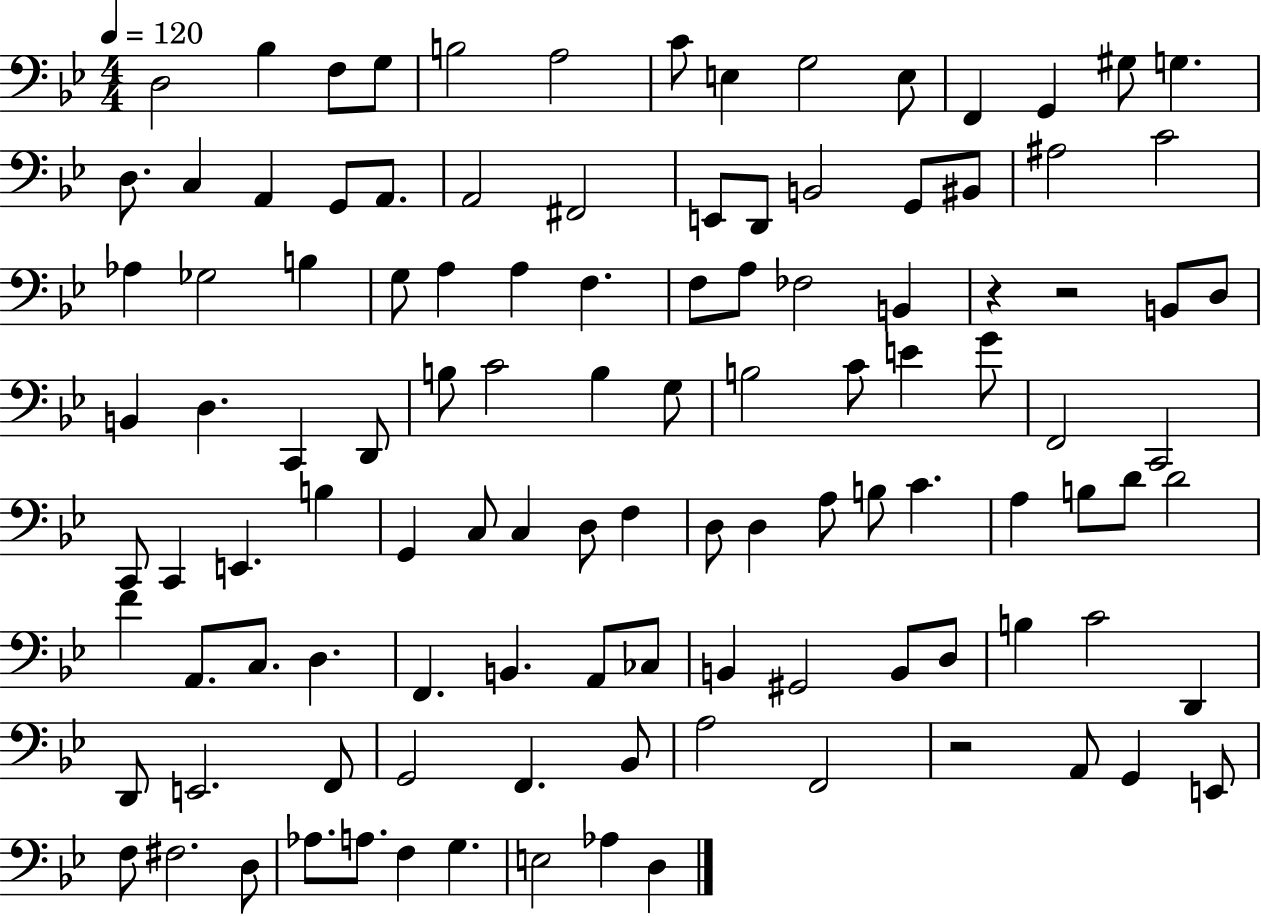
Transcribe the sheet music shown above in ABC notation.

X:1
T:
M:4/4
L:1/8
Q:1/4=120
K:Bb clef=bass
D,4 B,2 F, G, | =B,4 A,4 | C =E,2 G,4 =E, | F,,2 G,,2 ^G, =G,3 |
D,3/2 C,2 A,,2 G,, A,,3/2 | A,,4 ^F,,4 | =E,, D,, =B,,4 G,, ^B,, | ^A,4 C4 |
_A,2 _G,4 =B,2 | G, A,2 A,2 F,3 | F, A, _F,4 =B,,2 | z2 z4 =B,, D, |
=B,,2 D,3 C,,2 D,, | =B, C4 =B,2 G, | =B,4 C =E2 G | F,,4 C,,4 |
C,, C,,2 =E,,3 =B,2 | G,,2 C, C,2 D, F,2 | D, D,2 A, =B, C3 | A,2 =B, D D4 |
F2 A,,3/2 C,3/2 D,3 | F,,3 =B,,3 A,, _C, | =B,,2 ^G,,4 =B,, D, | =B,2 C4 D,,2 |
D,, =E,,6 F,, | G,,4 F,,3 B,, | A,4 F,,4 | z4 A,, G,,2 =E,, |
F, ^F,6 D, | _A,3/2 =A,3/2 F,2 G,3 | =E,4 _A,2 D,2 |]